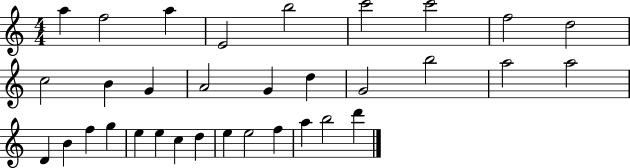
A5/q F5/h A5/q E4/h B5/h C6/h C6/h F5/h D5/h C5/h B4/q G4/q A4/h G4/q D5/q G4/h B5/h A5/h A5/h D4/q B4/q F5/q G5/q E5/q E5/q C5/q D5/q E5/q E5/h F5/q A5/q B5/h D6/q